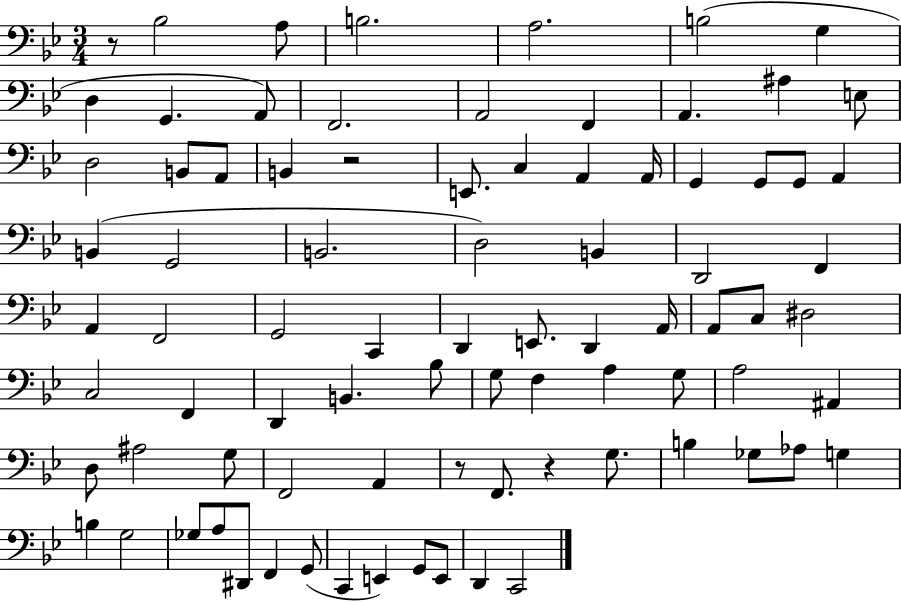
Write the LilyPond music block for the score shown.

{
  \clef bass
  \numericTimeSignature
  \time 3/4
  \key bes \major
  r8 bes2 a8 | b2. | a2. | b2( g4 | \break d4 g,4. a,8) | f,2. | a,2 f,4 | a,4. ais4 e8 | \break d2 b,8 a,8 | b,4 r2 | e,8. c4 a,4 a,16 | g,4 g,8 g,8 a,4 | \break b,4( g,2 | b,2. | d2) b,4 | d,2 f,4 | \break a,4 f,2 | g,2 c,4 | d,4 e,8. d,4 a,16 | a,8 c8 dis2 | \break c2 f,4 | d,4 b,4. bes8 | g8 f4 a4 g8 | a2 ais,4 | \break d8 ais2 g8 | f,2 a,4 | r8 f,8. r4 g8. | b4 ges8 aes8 g4 | \break b4 g2 | ges8 a8 dis,8 f,4 g,8( | c,4 e,4) g,8 e,8 | d,4 c,2 | \break \bar "|."
}